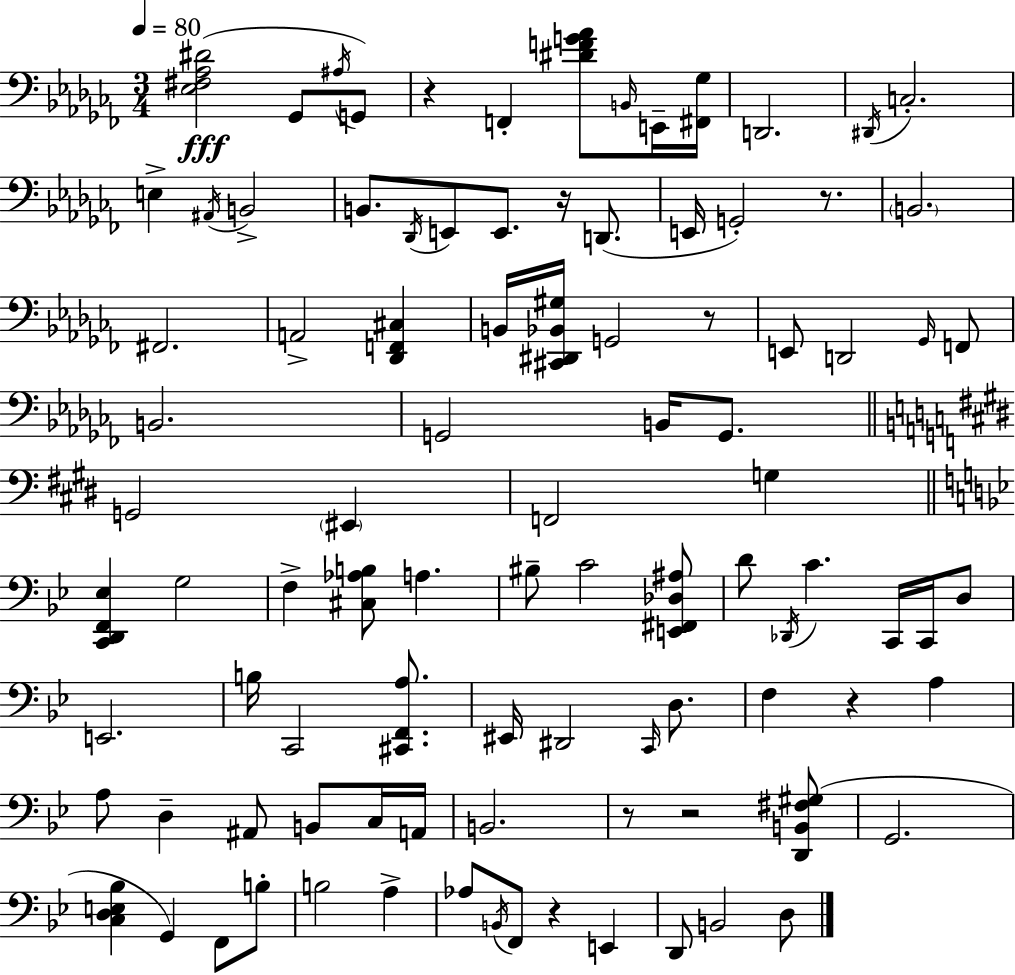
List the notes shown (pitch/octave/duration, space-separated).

[Eb3,F#3,Ab3,D#4]/h Gb2/e {A#3/s} G2/e R/q F2/q [D#4,F4,G4,Ab4]/e {B2/s} E2/s [F#2,Gb3]/s D2/h. {D#2/s} C3/h. E3/q {A#2/s} B2/h B2/e. {Db2/s} E2/e E2/e. R/s D2/e. E2/s G2/h R/e. B2/h. F#2/h. A2/h [Db2,F2,C#3]/q B2/s [C#2,D#2,Bb2,G#3]/s G2/h R/e E2/e D2/h {Gb2/s} F2/e B2/h. G2/h B2/s G2/e. G2/h E#2/q F2/h G3/q [C2,D2,F2,Eb3]/q G3/h F3/q [C#3,Ab3,B3]/e A3/q. B#3/e C4/h [E2,F#2,Db3,A#3]/e D4/e {Db2/s} C4/q. C2/s C2/s D3/e E2/h. B3/s C2/h [C#2,F2,A3]/e. E#2/s D#2/h {C2/s} D3/e. F3/q R/q A3/q A3/e D3/q A#2/e B2/e C3/s A2/s B2/h. R/e R/h [D2,B2,F#3,G#3]/e G2/h. [C3,D3,E3,Bb3]/q G2/q F2/e B3/e B3/h A3/q Ab3/e {B2/s} F2/e R/q E2/q D2/e B2/h D3/e